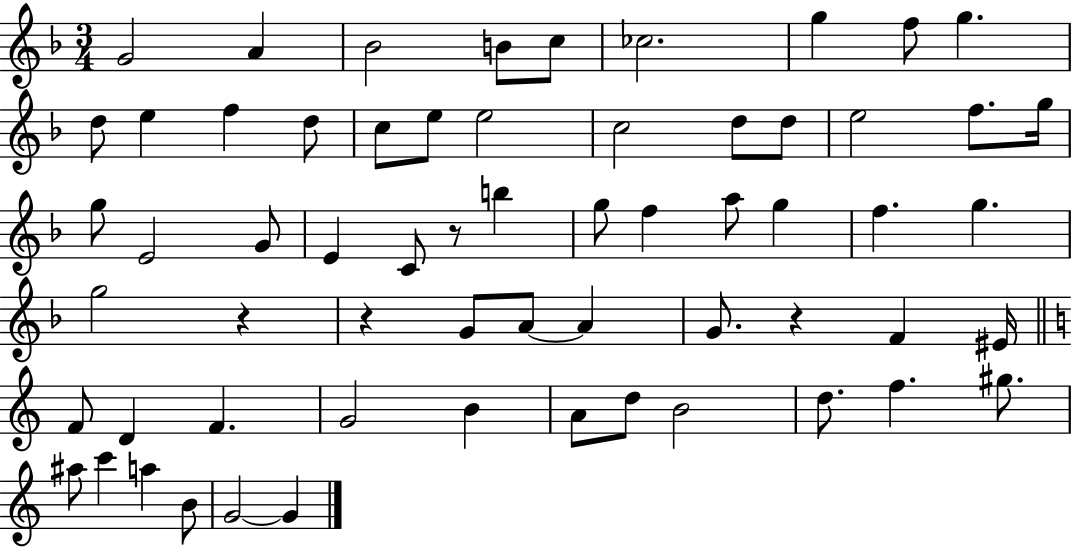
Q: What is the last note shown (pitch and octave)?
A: G4